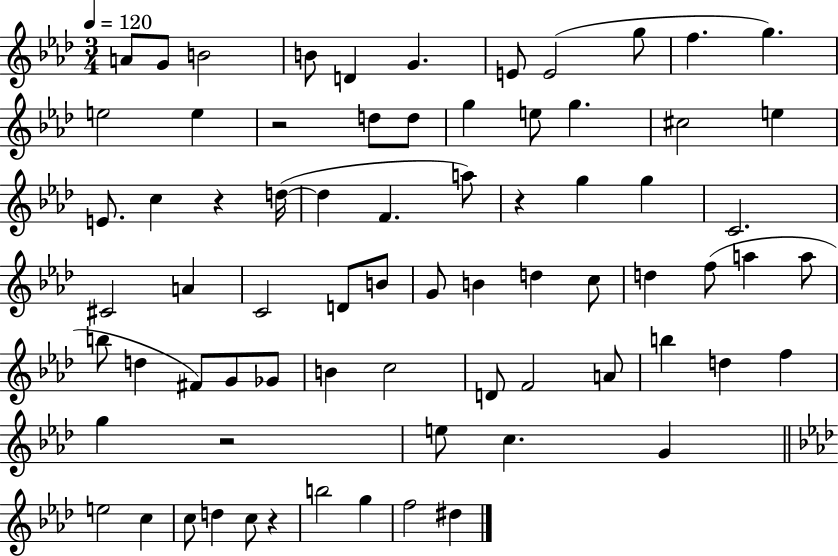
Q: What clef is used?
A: treble